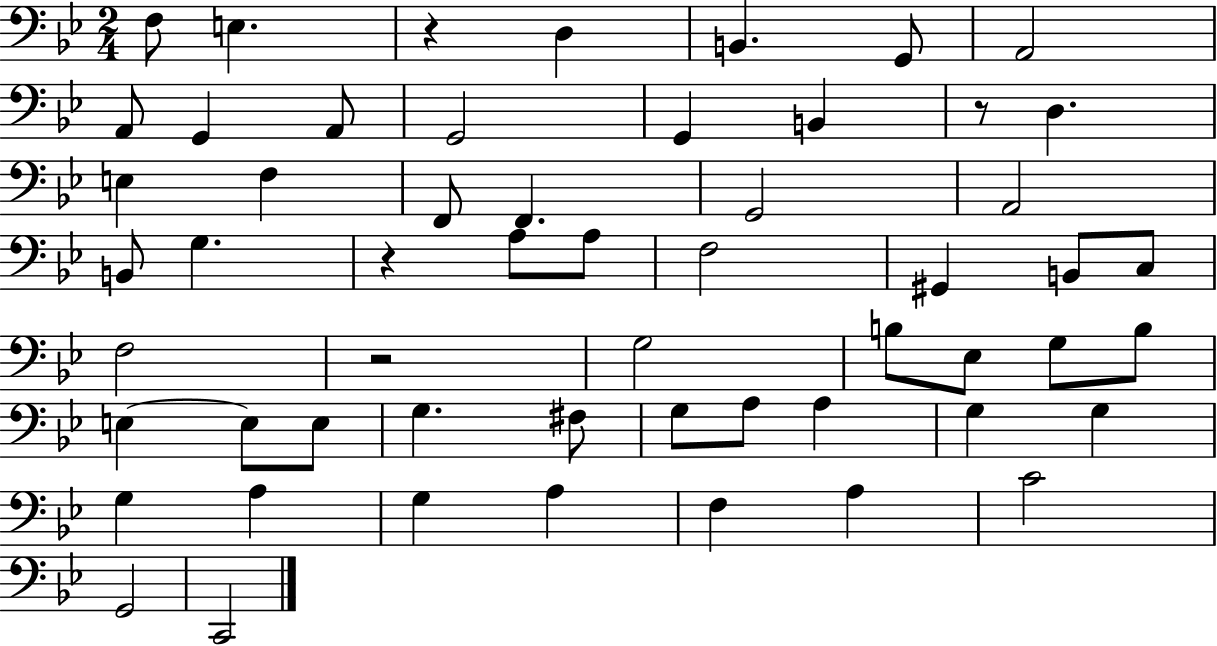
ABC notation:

X:1
T:
M:2/4
L:1/8
K:Bb clef=bass
F, =E,3 | z2 D,2 | =B,,3 G,, | A,,4 |
A,, G,,2 A,, | G,,4 | G,,2 =B,,2 | z D,3 |
=E,2 F,2 | F,, F,,3 | G,,4 | A,,4 |
=B,, G,3 | z2 A, A, | F,4 | ^G,,2 =B,, C, |
F,4 | z4 | G,4 | =B, E, G, =B, |
=E,2- =E, =E, | G,3 ^F, | G, A, A,2 | G,2 G,2 |
G,2 A,2 | G,2 A,2 | F,2 A,2 | C4 |
G,,4 | C,,4 |]